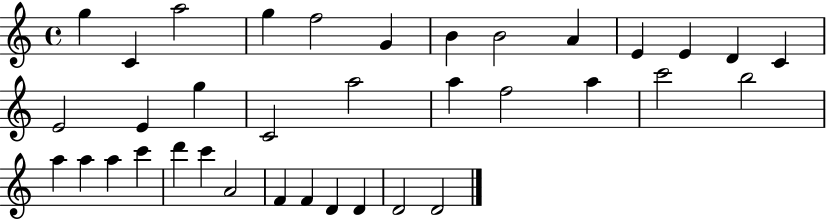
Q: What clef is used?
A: treble